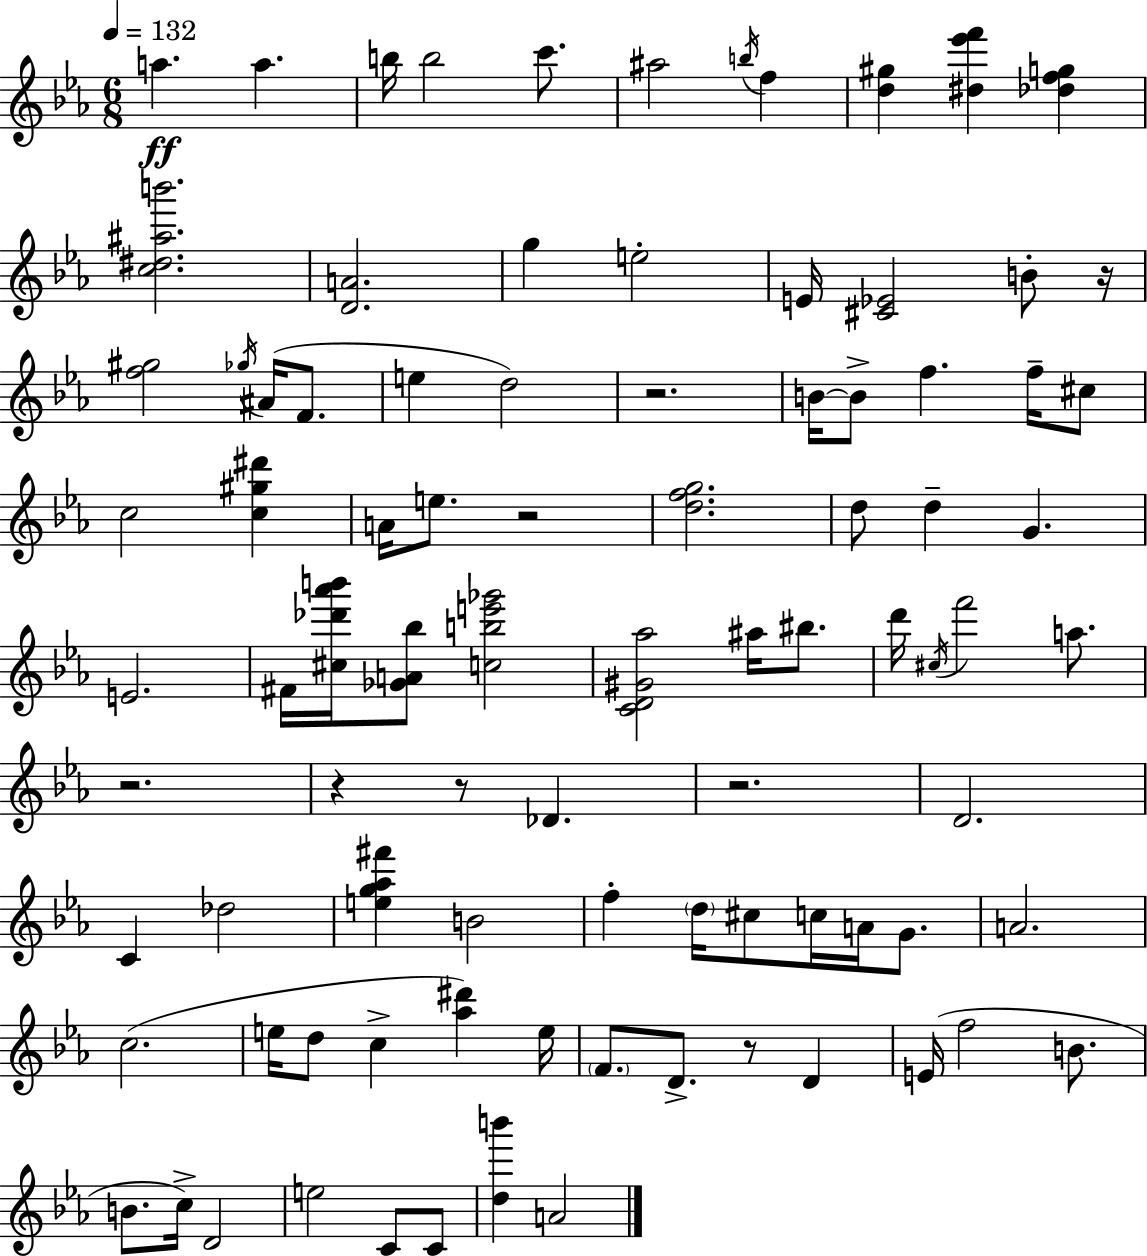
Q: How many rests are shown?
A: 8